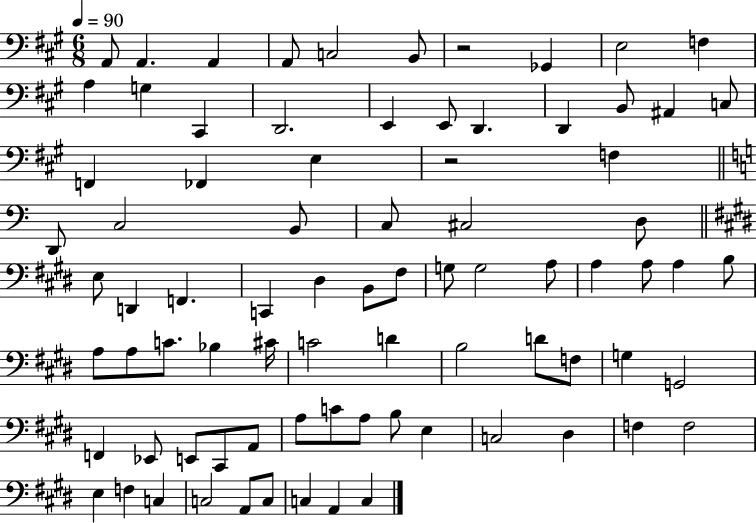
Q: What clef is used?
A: bass